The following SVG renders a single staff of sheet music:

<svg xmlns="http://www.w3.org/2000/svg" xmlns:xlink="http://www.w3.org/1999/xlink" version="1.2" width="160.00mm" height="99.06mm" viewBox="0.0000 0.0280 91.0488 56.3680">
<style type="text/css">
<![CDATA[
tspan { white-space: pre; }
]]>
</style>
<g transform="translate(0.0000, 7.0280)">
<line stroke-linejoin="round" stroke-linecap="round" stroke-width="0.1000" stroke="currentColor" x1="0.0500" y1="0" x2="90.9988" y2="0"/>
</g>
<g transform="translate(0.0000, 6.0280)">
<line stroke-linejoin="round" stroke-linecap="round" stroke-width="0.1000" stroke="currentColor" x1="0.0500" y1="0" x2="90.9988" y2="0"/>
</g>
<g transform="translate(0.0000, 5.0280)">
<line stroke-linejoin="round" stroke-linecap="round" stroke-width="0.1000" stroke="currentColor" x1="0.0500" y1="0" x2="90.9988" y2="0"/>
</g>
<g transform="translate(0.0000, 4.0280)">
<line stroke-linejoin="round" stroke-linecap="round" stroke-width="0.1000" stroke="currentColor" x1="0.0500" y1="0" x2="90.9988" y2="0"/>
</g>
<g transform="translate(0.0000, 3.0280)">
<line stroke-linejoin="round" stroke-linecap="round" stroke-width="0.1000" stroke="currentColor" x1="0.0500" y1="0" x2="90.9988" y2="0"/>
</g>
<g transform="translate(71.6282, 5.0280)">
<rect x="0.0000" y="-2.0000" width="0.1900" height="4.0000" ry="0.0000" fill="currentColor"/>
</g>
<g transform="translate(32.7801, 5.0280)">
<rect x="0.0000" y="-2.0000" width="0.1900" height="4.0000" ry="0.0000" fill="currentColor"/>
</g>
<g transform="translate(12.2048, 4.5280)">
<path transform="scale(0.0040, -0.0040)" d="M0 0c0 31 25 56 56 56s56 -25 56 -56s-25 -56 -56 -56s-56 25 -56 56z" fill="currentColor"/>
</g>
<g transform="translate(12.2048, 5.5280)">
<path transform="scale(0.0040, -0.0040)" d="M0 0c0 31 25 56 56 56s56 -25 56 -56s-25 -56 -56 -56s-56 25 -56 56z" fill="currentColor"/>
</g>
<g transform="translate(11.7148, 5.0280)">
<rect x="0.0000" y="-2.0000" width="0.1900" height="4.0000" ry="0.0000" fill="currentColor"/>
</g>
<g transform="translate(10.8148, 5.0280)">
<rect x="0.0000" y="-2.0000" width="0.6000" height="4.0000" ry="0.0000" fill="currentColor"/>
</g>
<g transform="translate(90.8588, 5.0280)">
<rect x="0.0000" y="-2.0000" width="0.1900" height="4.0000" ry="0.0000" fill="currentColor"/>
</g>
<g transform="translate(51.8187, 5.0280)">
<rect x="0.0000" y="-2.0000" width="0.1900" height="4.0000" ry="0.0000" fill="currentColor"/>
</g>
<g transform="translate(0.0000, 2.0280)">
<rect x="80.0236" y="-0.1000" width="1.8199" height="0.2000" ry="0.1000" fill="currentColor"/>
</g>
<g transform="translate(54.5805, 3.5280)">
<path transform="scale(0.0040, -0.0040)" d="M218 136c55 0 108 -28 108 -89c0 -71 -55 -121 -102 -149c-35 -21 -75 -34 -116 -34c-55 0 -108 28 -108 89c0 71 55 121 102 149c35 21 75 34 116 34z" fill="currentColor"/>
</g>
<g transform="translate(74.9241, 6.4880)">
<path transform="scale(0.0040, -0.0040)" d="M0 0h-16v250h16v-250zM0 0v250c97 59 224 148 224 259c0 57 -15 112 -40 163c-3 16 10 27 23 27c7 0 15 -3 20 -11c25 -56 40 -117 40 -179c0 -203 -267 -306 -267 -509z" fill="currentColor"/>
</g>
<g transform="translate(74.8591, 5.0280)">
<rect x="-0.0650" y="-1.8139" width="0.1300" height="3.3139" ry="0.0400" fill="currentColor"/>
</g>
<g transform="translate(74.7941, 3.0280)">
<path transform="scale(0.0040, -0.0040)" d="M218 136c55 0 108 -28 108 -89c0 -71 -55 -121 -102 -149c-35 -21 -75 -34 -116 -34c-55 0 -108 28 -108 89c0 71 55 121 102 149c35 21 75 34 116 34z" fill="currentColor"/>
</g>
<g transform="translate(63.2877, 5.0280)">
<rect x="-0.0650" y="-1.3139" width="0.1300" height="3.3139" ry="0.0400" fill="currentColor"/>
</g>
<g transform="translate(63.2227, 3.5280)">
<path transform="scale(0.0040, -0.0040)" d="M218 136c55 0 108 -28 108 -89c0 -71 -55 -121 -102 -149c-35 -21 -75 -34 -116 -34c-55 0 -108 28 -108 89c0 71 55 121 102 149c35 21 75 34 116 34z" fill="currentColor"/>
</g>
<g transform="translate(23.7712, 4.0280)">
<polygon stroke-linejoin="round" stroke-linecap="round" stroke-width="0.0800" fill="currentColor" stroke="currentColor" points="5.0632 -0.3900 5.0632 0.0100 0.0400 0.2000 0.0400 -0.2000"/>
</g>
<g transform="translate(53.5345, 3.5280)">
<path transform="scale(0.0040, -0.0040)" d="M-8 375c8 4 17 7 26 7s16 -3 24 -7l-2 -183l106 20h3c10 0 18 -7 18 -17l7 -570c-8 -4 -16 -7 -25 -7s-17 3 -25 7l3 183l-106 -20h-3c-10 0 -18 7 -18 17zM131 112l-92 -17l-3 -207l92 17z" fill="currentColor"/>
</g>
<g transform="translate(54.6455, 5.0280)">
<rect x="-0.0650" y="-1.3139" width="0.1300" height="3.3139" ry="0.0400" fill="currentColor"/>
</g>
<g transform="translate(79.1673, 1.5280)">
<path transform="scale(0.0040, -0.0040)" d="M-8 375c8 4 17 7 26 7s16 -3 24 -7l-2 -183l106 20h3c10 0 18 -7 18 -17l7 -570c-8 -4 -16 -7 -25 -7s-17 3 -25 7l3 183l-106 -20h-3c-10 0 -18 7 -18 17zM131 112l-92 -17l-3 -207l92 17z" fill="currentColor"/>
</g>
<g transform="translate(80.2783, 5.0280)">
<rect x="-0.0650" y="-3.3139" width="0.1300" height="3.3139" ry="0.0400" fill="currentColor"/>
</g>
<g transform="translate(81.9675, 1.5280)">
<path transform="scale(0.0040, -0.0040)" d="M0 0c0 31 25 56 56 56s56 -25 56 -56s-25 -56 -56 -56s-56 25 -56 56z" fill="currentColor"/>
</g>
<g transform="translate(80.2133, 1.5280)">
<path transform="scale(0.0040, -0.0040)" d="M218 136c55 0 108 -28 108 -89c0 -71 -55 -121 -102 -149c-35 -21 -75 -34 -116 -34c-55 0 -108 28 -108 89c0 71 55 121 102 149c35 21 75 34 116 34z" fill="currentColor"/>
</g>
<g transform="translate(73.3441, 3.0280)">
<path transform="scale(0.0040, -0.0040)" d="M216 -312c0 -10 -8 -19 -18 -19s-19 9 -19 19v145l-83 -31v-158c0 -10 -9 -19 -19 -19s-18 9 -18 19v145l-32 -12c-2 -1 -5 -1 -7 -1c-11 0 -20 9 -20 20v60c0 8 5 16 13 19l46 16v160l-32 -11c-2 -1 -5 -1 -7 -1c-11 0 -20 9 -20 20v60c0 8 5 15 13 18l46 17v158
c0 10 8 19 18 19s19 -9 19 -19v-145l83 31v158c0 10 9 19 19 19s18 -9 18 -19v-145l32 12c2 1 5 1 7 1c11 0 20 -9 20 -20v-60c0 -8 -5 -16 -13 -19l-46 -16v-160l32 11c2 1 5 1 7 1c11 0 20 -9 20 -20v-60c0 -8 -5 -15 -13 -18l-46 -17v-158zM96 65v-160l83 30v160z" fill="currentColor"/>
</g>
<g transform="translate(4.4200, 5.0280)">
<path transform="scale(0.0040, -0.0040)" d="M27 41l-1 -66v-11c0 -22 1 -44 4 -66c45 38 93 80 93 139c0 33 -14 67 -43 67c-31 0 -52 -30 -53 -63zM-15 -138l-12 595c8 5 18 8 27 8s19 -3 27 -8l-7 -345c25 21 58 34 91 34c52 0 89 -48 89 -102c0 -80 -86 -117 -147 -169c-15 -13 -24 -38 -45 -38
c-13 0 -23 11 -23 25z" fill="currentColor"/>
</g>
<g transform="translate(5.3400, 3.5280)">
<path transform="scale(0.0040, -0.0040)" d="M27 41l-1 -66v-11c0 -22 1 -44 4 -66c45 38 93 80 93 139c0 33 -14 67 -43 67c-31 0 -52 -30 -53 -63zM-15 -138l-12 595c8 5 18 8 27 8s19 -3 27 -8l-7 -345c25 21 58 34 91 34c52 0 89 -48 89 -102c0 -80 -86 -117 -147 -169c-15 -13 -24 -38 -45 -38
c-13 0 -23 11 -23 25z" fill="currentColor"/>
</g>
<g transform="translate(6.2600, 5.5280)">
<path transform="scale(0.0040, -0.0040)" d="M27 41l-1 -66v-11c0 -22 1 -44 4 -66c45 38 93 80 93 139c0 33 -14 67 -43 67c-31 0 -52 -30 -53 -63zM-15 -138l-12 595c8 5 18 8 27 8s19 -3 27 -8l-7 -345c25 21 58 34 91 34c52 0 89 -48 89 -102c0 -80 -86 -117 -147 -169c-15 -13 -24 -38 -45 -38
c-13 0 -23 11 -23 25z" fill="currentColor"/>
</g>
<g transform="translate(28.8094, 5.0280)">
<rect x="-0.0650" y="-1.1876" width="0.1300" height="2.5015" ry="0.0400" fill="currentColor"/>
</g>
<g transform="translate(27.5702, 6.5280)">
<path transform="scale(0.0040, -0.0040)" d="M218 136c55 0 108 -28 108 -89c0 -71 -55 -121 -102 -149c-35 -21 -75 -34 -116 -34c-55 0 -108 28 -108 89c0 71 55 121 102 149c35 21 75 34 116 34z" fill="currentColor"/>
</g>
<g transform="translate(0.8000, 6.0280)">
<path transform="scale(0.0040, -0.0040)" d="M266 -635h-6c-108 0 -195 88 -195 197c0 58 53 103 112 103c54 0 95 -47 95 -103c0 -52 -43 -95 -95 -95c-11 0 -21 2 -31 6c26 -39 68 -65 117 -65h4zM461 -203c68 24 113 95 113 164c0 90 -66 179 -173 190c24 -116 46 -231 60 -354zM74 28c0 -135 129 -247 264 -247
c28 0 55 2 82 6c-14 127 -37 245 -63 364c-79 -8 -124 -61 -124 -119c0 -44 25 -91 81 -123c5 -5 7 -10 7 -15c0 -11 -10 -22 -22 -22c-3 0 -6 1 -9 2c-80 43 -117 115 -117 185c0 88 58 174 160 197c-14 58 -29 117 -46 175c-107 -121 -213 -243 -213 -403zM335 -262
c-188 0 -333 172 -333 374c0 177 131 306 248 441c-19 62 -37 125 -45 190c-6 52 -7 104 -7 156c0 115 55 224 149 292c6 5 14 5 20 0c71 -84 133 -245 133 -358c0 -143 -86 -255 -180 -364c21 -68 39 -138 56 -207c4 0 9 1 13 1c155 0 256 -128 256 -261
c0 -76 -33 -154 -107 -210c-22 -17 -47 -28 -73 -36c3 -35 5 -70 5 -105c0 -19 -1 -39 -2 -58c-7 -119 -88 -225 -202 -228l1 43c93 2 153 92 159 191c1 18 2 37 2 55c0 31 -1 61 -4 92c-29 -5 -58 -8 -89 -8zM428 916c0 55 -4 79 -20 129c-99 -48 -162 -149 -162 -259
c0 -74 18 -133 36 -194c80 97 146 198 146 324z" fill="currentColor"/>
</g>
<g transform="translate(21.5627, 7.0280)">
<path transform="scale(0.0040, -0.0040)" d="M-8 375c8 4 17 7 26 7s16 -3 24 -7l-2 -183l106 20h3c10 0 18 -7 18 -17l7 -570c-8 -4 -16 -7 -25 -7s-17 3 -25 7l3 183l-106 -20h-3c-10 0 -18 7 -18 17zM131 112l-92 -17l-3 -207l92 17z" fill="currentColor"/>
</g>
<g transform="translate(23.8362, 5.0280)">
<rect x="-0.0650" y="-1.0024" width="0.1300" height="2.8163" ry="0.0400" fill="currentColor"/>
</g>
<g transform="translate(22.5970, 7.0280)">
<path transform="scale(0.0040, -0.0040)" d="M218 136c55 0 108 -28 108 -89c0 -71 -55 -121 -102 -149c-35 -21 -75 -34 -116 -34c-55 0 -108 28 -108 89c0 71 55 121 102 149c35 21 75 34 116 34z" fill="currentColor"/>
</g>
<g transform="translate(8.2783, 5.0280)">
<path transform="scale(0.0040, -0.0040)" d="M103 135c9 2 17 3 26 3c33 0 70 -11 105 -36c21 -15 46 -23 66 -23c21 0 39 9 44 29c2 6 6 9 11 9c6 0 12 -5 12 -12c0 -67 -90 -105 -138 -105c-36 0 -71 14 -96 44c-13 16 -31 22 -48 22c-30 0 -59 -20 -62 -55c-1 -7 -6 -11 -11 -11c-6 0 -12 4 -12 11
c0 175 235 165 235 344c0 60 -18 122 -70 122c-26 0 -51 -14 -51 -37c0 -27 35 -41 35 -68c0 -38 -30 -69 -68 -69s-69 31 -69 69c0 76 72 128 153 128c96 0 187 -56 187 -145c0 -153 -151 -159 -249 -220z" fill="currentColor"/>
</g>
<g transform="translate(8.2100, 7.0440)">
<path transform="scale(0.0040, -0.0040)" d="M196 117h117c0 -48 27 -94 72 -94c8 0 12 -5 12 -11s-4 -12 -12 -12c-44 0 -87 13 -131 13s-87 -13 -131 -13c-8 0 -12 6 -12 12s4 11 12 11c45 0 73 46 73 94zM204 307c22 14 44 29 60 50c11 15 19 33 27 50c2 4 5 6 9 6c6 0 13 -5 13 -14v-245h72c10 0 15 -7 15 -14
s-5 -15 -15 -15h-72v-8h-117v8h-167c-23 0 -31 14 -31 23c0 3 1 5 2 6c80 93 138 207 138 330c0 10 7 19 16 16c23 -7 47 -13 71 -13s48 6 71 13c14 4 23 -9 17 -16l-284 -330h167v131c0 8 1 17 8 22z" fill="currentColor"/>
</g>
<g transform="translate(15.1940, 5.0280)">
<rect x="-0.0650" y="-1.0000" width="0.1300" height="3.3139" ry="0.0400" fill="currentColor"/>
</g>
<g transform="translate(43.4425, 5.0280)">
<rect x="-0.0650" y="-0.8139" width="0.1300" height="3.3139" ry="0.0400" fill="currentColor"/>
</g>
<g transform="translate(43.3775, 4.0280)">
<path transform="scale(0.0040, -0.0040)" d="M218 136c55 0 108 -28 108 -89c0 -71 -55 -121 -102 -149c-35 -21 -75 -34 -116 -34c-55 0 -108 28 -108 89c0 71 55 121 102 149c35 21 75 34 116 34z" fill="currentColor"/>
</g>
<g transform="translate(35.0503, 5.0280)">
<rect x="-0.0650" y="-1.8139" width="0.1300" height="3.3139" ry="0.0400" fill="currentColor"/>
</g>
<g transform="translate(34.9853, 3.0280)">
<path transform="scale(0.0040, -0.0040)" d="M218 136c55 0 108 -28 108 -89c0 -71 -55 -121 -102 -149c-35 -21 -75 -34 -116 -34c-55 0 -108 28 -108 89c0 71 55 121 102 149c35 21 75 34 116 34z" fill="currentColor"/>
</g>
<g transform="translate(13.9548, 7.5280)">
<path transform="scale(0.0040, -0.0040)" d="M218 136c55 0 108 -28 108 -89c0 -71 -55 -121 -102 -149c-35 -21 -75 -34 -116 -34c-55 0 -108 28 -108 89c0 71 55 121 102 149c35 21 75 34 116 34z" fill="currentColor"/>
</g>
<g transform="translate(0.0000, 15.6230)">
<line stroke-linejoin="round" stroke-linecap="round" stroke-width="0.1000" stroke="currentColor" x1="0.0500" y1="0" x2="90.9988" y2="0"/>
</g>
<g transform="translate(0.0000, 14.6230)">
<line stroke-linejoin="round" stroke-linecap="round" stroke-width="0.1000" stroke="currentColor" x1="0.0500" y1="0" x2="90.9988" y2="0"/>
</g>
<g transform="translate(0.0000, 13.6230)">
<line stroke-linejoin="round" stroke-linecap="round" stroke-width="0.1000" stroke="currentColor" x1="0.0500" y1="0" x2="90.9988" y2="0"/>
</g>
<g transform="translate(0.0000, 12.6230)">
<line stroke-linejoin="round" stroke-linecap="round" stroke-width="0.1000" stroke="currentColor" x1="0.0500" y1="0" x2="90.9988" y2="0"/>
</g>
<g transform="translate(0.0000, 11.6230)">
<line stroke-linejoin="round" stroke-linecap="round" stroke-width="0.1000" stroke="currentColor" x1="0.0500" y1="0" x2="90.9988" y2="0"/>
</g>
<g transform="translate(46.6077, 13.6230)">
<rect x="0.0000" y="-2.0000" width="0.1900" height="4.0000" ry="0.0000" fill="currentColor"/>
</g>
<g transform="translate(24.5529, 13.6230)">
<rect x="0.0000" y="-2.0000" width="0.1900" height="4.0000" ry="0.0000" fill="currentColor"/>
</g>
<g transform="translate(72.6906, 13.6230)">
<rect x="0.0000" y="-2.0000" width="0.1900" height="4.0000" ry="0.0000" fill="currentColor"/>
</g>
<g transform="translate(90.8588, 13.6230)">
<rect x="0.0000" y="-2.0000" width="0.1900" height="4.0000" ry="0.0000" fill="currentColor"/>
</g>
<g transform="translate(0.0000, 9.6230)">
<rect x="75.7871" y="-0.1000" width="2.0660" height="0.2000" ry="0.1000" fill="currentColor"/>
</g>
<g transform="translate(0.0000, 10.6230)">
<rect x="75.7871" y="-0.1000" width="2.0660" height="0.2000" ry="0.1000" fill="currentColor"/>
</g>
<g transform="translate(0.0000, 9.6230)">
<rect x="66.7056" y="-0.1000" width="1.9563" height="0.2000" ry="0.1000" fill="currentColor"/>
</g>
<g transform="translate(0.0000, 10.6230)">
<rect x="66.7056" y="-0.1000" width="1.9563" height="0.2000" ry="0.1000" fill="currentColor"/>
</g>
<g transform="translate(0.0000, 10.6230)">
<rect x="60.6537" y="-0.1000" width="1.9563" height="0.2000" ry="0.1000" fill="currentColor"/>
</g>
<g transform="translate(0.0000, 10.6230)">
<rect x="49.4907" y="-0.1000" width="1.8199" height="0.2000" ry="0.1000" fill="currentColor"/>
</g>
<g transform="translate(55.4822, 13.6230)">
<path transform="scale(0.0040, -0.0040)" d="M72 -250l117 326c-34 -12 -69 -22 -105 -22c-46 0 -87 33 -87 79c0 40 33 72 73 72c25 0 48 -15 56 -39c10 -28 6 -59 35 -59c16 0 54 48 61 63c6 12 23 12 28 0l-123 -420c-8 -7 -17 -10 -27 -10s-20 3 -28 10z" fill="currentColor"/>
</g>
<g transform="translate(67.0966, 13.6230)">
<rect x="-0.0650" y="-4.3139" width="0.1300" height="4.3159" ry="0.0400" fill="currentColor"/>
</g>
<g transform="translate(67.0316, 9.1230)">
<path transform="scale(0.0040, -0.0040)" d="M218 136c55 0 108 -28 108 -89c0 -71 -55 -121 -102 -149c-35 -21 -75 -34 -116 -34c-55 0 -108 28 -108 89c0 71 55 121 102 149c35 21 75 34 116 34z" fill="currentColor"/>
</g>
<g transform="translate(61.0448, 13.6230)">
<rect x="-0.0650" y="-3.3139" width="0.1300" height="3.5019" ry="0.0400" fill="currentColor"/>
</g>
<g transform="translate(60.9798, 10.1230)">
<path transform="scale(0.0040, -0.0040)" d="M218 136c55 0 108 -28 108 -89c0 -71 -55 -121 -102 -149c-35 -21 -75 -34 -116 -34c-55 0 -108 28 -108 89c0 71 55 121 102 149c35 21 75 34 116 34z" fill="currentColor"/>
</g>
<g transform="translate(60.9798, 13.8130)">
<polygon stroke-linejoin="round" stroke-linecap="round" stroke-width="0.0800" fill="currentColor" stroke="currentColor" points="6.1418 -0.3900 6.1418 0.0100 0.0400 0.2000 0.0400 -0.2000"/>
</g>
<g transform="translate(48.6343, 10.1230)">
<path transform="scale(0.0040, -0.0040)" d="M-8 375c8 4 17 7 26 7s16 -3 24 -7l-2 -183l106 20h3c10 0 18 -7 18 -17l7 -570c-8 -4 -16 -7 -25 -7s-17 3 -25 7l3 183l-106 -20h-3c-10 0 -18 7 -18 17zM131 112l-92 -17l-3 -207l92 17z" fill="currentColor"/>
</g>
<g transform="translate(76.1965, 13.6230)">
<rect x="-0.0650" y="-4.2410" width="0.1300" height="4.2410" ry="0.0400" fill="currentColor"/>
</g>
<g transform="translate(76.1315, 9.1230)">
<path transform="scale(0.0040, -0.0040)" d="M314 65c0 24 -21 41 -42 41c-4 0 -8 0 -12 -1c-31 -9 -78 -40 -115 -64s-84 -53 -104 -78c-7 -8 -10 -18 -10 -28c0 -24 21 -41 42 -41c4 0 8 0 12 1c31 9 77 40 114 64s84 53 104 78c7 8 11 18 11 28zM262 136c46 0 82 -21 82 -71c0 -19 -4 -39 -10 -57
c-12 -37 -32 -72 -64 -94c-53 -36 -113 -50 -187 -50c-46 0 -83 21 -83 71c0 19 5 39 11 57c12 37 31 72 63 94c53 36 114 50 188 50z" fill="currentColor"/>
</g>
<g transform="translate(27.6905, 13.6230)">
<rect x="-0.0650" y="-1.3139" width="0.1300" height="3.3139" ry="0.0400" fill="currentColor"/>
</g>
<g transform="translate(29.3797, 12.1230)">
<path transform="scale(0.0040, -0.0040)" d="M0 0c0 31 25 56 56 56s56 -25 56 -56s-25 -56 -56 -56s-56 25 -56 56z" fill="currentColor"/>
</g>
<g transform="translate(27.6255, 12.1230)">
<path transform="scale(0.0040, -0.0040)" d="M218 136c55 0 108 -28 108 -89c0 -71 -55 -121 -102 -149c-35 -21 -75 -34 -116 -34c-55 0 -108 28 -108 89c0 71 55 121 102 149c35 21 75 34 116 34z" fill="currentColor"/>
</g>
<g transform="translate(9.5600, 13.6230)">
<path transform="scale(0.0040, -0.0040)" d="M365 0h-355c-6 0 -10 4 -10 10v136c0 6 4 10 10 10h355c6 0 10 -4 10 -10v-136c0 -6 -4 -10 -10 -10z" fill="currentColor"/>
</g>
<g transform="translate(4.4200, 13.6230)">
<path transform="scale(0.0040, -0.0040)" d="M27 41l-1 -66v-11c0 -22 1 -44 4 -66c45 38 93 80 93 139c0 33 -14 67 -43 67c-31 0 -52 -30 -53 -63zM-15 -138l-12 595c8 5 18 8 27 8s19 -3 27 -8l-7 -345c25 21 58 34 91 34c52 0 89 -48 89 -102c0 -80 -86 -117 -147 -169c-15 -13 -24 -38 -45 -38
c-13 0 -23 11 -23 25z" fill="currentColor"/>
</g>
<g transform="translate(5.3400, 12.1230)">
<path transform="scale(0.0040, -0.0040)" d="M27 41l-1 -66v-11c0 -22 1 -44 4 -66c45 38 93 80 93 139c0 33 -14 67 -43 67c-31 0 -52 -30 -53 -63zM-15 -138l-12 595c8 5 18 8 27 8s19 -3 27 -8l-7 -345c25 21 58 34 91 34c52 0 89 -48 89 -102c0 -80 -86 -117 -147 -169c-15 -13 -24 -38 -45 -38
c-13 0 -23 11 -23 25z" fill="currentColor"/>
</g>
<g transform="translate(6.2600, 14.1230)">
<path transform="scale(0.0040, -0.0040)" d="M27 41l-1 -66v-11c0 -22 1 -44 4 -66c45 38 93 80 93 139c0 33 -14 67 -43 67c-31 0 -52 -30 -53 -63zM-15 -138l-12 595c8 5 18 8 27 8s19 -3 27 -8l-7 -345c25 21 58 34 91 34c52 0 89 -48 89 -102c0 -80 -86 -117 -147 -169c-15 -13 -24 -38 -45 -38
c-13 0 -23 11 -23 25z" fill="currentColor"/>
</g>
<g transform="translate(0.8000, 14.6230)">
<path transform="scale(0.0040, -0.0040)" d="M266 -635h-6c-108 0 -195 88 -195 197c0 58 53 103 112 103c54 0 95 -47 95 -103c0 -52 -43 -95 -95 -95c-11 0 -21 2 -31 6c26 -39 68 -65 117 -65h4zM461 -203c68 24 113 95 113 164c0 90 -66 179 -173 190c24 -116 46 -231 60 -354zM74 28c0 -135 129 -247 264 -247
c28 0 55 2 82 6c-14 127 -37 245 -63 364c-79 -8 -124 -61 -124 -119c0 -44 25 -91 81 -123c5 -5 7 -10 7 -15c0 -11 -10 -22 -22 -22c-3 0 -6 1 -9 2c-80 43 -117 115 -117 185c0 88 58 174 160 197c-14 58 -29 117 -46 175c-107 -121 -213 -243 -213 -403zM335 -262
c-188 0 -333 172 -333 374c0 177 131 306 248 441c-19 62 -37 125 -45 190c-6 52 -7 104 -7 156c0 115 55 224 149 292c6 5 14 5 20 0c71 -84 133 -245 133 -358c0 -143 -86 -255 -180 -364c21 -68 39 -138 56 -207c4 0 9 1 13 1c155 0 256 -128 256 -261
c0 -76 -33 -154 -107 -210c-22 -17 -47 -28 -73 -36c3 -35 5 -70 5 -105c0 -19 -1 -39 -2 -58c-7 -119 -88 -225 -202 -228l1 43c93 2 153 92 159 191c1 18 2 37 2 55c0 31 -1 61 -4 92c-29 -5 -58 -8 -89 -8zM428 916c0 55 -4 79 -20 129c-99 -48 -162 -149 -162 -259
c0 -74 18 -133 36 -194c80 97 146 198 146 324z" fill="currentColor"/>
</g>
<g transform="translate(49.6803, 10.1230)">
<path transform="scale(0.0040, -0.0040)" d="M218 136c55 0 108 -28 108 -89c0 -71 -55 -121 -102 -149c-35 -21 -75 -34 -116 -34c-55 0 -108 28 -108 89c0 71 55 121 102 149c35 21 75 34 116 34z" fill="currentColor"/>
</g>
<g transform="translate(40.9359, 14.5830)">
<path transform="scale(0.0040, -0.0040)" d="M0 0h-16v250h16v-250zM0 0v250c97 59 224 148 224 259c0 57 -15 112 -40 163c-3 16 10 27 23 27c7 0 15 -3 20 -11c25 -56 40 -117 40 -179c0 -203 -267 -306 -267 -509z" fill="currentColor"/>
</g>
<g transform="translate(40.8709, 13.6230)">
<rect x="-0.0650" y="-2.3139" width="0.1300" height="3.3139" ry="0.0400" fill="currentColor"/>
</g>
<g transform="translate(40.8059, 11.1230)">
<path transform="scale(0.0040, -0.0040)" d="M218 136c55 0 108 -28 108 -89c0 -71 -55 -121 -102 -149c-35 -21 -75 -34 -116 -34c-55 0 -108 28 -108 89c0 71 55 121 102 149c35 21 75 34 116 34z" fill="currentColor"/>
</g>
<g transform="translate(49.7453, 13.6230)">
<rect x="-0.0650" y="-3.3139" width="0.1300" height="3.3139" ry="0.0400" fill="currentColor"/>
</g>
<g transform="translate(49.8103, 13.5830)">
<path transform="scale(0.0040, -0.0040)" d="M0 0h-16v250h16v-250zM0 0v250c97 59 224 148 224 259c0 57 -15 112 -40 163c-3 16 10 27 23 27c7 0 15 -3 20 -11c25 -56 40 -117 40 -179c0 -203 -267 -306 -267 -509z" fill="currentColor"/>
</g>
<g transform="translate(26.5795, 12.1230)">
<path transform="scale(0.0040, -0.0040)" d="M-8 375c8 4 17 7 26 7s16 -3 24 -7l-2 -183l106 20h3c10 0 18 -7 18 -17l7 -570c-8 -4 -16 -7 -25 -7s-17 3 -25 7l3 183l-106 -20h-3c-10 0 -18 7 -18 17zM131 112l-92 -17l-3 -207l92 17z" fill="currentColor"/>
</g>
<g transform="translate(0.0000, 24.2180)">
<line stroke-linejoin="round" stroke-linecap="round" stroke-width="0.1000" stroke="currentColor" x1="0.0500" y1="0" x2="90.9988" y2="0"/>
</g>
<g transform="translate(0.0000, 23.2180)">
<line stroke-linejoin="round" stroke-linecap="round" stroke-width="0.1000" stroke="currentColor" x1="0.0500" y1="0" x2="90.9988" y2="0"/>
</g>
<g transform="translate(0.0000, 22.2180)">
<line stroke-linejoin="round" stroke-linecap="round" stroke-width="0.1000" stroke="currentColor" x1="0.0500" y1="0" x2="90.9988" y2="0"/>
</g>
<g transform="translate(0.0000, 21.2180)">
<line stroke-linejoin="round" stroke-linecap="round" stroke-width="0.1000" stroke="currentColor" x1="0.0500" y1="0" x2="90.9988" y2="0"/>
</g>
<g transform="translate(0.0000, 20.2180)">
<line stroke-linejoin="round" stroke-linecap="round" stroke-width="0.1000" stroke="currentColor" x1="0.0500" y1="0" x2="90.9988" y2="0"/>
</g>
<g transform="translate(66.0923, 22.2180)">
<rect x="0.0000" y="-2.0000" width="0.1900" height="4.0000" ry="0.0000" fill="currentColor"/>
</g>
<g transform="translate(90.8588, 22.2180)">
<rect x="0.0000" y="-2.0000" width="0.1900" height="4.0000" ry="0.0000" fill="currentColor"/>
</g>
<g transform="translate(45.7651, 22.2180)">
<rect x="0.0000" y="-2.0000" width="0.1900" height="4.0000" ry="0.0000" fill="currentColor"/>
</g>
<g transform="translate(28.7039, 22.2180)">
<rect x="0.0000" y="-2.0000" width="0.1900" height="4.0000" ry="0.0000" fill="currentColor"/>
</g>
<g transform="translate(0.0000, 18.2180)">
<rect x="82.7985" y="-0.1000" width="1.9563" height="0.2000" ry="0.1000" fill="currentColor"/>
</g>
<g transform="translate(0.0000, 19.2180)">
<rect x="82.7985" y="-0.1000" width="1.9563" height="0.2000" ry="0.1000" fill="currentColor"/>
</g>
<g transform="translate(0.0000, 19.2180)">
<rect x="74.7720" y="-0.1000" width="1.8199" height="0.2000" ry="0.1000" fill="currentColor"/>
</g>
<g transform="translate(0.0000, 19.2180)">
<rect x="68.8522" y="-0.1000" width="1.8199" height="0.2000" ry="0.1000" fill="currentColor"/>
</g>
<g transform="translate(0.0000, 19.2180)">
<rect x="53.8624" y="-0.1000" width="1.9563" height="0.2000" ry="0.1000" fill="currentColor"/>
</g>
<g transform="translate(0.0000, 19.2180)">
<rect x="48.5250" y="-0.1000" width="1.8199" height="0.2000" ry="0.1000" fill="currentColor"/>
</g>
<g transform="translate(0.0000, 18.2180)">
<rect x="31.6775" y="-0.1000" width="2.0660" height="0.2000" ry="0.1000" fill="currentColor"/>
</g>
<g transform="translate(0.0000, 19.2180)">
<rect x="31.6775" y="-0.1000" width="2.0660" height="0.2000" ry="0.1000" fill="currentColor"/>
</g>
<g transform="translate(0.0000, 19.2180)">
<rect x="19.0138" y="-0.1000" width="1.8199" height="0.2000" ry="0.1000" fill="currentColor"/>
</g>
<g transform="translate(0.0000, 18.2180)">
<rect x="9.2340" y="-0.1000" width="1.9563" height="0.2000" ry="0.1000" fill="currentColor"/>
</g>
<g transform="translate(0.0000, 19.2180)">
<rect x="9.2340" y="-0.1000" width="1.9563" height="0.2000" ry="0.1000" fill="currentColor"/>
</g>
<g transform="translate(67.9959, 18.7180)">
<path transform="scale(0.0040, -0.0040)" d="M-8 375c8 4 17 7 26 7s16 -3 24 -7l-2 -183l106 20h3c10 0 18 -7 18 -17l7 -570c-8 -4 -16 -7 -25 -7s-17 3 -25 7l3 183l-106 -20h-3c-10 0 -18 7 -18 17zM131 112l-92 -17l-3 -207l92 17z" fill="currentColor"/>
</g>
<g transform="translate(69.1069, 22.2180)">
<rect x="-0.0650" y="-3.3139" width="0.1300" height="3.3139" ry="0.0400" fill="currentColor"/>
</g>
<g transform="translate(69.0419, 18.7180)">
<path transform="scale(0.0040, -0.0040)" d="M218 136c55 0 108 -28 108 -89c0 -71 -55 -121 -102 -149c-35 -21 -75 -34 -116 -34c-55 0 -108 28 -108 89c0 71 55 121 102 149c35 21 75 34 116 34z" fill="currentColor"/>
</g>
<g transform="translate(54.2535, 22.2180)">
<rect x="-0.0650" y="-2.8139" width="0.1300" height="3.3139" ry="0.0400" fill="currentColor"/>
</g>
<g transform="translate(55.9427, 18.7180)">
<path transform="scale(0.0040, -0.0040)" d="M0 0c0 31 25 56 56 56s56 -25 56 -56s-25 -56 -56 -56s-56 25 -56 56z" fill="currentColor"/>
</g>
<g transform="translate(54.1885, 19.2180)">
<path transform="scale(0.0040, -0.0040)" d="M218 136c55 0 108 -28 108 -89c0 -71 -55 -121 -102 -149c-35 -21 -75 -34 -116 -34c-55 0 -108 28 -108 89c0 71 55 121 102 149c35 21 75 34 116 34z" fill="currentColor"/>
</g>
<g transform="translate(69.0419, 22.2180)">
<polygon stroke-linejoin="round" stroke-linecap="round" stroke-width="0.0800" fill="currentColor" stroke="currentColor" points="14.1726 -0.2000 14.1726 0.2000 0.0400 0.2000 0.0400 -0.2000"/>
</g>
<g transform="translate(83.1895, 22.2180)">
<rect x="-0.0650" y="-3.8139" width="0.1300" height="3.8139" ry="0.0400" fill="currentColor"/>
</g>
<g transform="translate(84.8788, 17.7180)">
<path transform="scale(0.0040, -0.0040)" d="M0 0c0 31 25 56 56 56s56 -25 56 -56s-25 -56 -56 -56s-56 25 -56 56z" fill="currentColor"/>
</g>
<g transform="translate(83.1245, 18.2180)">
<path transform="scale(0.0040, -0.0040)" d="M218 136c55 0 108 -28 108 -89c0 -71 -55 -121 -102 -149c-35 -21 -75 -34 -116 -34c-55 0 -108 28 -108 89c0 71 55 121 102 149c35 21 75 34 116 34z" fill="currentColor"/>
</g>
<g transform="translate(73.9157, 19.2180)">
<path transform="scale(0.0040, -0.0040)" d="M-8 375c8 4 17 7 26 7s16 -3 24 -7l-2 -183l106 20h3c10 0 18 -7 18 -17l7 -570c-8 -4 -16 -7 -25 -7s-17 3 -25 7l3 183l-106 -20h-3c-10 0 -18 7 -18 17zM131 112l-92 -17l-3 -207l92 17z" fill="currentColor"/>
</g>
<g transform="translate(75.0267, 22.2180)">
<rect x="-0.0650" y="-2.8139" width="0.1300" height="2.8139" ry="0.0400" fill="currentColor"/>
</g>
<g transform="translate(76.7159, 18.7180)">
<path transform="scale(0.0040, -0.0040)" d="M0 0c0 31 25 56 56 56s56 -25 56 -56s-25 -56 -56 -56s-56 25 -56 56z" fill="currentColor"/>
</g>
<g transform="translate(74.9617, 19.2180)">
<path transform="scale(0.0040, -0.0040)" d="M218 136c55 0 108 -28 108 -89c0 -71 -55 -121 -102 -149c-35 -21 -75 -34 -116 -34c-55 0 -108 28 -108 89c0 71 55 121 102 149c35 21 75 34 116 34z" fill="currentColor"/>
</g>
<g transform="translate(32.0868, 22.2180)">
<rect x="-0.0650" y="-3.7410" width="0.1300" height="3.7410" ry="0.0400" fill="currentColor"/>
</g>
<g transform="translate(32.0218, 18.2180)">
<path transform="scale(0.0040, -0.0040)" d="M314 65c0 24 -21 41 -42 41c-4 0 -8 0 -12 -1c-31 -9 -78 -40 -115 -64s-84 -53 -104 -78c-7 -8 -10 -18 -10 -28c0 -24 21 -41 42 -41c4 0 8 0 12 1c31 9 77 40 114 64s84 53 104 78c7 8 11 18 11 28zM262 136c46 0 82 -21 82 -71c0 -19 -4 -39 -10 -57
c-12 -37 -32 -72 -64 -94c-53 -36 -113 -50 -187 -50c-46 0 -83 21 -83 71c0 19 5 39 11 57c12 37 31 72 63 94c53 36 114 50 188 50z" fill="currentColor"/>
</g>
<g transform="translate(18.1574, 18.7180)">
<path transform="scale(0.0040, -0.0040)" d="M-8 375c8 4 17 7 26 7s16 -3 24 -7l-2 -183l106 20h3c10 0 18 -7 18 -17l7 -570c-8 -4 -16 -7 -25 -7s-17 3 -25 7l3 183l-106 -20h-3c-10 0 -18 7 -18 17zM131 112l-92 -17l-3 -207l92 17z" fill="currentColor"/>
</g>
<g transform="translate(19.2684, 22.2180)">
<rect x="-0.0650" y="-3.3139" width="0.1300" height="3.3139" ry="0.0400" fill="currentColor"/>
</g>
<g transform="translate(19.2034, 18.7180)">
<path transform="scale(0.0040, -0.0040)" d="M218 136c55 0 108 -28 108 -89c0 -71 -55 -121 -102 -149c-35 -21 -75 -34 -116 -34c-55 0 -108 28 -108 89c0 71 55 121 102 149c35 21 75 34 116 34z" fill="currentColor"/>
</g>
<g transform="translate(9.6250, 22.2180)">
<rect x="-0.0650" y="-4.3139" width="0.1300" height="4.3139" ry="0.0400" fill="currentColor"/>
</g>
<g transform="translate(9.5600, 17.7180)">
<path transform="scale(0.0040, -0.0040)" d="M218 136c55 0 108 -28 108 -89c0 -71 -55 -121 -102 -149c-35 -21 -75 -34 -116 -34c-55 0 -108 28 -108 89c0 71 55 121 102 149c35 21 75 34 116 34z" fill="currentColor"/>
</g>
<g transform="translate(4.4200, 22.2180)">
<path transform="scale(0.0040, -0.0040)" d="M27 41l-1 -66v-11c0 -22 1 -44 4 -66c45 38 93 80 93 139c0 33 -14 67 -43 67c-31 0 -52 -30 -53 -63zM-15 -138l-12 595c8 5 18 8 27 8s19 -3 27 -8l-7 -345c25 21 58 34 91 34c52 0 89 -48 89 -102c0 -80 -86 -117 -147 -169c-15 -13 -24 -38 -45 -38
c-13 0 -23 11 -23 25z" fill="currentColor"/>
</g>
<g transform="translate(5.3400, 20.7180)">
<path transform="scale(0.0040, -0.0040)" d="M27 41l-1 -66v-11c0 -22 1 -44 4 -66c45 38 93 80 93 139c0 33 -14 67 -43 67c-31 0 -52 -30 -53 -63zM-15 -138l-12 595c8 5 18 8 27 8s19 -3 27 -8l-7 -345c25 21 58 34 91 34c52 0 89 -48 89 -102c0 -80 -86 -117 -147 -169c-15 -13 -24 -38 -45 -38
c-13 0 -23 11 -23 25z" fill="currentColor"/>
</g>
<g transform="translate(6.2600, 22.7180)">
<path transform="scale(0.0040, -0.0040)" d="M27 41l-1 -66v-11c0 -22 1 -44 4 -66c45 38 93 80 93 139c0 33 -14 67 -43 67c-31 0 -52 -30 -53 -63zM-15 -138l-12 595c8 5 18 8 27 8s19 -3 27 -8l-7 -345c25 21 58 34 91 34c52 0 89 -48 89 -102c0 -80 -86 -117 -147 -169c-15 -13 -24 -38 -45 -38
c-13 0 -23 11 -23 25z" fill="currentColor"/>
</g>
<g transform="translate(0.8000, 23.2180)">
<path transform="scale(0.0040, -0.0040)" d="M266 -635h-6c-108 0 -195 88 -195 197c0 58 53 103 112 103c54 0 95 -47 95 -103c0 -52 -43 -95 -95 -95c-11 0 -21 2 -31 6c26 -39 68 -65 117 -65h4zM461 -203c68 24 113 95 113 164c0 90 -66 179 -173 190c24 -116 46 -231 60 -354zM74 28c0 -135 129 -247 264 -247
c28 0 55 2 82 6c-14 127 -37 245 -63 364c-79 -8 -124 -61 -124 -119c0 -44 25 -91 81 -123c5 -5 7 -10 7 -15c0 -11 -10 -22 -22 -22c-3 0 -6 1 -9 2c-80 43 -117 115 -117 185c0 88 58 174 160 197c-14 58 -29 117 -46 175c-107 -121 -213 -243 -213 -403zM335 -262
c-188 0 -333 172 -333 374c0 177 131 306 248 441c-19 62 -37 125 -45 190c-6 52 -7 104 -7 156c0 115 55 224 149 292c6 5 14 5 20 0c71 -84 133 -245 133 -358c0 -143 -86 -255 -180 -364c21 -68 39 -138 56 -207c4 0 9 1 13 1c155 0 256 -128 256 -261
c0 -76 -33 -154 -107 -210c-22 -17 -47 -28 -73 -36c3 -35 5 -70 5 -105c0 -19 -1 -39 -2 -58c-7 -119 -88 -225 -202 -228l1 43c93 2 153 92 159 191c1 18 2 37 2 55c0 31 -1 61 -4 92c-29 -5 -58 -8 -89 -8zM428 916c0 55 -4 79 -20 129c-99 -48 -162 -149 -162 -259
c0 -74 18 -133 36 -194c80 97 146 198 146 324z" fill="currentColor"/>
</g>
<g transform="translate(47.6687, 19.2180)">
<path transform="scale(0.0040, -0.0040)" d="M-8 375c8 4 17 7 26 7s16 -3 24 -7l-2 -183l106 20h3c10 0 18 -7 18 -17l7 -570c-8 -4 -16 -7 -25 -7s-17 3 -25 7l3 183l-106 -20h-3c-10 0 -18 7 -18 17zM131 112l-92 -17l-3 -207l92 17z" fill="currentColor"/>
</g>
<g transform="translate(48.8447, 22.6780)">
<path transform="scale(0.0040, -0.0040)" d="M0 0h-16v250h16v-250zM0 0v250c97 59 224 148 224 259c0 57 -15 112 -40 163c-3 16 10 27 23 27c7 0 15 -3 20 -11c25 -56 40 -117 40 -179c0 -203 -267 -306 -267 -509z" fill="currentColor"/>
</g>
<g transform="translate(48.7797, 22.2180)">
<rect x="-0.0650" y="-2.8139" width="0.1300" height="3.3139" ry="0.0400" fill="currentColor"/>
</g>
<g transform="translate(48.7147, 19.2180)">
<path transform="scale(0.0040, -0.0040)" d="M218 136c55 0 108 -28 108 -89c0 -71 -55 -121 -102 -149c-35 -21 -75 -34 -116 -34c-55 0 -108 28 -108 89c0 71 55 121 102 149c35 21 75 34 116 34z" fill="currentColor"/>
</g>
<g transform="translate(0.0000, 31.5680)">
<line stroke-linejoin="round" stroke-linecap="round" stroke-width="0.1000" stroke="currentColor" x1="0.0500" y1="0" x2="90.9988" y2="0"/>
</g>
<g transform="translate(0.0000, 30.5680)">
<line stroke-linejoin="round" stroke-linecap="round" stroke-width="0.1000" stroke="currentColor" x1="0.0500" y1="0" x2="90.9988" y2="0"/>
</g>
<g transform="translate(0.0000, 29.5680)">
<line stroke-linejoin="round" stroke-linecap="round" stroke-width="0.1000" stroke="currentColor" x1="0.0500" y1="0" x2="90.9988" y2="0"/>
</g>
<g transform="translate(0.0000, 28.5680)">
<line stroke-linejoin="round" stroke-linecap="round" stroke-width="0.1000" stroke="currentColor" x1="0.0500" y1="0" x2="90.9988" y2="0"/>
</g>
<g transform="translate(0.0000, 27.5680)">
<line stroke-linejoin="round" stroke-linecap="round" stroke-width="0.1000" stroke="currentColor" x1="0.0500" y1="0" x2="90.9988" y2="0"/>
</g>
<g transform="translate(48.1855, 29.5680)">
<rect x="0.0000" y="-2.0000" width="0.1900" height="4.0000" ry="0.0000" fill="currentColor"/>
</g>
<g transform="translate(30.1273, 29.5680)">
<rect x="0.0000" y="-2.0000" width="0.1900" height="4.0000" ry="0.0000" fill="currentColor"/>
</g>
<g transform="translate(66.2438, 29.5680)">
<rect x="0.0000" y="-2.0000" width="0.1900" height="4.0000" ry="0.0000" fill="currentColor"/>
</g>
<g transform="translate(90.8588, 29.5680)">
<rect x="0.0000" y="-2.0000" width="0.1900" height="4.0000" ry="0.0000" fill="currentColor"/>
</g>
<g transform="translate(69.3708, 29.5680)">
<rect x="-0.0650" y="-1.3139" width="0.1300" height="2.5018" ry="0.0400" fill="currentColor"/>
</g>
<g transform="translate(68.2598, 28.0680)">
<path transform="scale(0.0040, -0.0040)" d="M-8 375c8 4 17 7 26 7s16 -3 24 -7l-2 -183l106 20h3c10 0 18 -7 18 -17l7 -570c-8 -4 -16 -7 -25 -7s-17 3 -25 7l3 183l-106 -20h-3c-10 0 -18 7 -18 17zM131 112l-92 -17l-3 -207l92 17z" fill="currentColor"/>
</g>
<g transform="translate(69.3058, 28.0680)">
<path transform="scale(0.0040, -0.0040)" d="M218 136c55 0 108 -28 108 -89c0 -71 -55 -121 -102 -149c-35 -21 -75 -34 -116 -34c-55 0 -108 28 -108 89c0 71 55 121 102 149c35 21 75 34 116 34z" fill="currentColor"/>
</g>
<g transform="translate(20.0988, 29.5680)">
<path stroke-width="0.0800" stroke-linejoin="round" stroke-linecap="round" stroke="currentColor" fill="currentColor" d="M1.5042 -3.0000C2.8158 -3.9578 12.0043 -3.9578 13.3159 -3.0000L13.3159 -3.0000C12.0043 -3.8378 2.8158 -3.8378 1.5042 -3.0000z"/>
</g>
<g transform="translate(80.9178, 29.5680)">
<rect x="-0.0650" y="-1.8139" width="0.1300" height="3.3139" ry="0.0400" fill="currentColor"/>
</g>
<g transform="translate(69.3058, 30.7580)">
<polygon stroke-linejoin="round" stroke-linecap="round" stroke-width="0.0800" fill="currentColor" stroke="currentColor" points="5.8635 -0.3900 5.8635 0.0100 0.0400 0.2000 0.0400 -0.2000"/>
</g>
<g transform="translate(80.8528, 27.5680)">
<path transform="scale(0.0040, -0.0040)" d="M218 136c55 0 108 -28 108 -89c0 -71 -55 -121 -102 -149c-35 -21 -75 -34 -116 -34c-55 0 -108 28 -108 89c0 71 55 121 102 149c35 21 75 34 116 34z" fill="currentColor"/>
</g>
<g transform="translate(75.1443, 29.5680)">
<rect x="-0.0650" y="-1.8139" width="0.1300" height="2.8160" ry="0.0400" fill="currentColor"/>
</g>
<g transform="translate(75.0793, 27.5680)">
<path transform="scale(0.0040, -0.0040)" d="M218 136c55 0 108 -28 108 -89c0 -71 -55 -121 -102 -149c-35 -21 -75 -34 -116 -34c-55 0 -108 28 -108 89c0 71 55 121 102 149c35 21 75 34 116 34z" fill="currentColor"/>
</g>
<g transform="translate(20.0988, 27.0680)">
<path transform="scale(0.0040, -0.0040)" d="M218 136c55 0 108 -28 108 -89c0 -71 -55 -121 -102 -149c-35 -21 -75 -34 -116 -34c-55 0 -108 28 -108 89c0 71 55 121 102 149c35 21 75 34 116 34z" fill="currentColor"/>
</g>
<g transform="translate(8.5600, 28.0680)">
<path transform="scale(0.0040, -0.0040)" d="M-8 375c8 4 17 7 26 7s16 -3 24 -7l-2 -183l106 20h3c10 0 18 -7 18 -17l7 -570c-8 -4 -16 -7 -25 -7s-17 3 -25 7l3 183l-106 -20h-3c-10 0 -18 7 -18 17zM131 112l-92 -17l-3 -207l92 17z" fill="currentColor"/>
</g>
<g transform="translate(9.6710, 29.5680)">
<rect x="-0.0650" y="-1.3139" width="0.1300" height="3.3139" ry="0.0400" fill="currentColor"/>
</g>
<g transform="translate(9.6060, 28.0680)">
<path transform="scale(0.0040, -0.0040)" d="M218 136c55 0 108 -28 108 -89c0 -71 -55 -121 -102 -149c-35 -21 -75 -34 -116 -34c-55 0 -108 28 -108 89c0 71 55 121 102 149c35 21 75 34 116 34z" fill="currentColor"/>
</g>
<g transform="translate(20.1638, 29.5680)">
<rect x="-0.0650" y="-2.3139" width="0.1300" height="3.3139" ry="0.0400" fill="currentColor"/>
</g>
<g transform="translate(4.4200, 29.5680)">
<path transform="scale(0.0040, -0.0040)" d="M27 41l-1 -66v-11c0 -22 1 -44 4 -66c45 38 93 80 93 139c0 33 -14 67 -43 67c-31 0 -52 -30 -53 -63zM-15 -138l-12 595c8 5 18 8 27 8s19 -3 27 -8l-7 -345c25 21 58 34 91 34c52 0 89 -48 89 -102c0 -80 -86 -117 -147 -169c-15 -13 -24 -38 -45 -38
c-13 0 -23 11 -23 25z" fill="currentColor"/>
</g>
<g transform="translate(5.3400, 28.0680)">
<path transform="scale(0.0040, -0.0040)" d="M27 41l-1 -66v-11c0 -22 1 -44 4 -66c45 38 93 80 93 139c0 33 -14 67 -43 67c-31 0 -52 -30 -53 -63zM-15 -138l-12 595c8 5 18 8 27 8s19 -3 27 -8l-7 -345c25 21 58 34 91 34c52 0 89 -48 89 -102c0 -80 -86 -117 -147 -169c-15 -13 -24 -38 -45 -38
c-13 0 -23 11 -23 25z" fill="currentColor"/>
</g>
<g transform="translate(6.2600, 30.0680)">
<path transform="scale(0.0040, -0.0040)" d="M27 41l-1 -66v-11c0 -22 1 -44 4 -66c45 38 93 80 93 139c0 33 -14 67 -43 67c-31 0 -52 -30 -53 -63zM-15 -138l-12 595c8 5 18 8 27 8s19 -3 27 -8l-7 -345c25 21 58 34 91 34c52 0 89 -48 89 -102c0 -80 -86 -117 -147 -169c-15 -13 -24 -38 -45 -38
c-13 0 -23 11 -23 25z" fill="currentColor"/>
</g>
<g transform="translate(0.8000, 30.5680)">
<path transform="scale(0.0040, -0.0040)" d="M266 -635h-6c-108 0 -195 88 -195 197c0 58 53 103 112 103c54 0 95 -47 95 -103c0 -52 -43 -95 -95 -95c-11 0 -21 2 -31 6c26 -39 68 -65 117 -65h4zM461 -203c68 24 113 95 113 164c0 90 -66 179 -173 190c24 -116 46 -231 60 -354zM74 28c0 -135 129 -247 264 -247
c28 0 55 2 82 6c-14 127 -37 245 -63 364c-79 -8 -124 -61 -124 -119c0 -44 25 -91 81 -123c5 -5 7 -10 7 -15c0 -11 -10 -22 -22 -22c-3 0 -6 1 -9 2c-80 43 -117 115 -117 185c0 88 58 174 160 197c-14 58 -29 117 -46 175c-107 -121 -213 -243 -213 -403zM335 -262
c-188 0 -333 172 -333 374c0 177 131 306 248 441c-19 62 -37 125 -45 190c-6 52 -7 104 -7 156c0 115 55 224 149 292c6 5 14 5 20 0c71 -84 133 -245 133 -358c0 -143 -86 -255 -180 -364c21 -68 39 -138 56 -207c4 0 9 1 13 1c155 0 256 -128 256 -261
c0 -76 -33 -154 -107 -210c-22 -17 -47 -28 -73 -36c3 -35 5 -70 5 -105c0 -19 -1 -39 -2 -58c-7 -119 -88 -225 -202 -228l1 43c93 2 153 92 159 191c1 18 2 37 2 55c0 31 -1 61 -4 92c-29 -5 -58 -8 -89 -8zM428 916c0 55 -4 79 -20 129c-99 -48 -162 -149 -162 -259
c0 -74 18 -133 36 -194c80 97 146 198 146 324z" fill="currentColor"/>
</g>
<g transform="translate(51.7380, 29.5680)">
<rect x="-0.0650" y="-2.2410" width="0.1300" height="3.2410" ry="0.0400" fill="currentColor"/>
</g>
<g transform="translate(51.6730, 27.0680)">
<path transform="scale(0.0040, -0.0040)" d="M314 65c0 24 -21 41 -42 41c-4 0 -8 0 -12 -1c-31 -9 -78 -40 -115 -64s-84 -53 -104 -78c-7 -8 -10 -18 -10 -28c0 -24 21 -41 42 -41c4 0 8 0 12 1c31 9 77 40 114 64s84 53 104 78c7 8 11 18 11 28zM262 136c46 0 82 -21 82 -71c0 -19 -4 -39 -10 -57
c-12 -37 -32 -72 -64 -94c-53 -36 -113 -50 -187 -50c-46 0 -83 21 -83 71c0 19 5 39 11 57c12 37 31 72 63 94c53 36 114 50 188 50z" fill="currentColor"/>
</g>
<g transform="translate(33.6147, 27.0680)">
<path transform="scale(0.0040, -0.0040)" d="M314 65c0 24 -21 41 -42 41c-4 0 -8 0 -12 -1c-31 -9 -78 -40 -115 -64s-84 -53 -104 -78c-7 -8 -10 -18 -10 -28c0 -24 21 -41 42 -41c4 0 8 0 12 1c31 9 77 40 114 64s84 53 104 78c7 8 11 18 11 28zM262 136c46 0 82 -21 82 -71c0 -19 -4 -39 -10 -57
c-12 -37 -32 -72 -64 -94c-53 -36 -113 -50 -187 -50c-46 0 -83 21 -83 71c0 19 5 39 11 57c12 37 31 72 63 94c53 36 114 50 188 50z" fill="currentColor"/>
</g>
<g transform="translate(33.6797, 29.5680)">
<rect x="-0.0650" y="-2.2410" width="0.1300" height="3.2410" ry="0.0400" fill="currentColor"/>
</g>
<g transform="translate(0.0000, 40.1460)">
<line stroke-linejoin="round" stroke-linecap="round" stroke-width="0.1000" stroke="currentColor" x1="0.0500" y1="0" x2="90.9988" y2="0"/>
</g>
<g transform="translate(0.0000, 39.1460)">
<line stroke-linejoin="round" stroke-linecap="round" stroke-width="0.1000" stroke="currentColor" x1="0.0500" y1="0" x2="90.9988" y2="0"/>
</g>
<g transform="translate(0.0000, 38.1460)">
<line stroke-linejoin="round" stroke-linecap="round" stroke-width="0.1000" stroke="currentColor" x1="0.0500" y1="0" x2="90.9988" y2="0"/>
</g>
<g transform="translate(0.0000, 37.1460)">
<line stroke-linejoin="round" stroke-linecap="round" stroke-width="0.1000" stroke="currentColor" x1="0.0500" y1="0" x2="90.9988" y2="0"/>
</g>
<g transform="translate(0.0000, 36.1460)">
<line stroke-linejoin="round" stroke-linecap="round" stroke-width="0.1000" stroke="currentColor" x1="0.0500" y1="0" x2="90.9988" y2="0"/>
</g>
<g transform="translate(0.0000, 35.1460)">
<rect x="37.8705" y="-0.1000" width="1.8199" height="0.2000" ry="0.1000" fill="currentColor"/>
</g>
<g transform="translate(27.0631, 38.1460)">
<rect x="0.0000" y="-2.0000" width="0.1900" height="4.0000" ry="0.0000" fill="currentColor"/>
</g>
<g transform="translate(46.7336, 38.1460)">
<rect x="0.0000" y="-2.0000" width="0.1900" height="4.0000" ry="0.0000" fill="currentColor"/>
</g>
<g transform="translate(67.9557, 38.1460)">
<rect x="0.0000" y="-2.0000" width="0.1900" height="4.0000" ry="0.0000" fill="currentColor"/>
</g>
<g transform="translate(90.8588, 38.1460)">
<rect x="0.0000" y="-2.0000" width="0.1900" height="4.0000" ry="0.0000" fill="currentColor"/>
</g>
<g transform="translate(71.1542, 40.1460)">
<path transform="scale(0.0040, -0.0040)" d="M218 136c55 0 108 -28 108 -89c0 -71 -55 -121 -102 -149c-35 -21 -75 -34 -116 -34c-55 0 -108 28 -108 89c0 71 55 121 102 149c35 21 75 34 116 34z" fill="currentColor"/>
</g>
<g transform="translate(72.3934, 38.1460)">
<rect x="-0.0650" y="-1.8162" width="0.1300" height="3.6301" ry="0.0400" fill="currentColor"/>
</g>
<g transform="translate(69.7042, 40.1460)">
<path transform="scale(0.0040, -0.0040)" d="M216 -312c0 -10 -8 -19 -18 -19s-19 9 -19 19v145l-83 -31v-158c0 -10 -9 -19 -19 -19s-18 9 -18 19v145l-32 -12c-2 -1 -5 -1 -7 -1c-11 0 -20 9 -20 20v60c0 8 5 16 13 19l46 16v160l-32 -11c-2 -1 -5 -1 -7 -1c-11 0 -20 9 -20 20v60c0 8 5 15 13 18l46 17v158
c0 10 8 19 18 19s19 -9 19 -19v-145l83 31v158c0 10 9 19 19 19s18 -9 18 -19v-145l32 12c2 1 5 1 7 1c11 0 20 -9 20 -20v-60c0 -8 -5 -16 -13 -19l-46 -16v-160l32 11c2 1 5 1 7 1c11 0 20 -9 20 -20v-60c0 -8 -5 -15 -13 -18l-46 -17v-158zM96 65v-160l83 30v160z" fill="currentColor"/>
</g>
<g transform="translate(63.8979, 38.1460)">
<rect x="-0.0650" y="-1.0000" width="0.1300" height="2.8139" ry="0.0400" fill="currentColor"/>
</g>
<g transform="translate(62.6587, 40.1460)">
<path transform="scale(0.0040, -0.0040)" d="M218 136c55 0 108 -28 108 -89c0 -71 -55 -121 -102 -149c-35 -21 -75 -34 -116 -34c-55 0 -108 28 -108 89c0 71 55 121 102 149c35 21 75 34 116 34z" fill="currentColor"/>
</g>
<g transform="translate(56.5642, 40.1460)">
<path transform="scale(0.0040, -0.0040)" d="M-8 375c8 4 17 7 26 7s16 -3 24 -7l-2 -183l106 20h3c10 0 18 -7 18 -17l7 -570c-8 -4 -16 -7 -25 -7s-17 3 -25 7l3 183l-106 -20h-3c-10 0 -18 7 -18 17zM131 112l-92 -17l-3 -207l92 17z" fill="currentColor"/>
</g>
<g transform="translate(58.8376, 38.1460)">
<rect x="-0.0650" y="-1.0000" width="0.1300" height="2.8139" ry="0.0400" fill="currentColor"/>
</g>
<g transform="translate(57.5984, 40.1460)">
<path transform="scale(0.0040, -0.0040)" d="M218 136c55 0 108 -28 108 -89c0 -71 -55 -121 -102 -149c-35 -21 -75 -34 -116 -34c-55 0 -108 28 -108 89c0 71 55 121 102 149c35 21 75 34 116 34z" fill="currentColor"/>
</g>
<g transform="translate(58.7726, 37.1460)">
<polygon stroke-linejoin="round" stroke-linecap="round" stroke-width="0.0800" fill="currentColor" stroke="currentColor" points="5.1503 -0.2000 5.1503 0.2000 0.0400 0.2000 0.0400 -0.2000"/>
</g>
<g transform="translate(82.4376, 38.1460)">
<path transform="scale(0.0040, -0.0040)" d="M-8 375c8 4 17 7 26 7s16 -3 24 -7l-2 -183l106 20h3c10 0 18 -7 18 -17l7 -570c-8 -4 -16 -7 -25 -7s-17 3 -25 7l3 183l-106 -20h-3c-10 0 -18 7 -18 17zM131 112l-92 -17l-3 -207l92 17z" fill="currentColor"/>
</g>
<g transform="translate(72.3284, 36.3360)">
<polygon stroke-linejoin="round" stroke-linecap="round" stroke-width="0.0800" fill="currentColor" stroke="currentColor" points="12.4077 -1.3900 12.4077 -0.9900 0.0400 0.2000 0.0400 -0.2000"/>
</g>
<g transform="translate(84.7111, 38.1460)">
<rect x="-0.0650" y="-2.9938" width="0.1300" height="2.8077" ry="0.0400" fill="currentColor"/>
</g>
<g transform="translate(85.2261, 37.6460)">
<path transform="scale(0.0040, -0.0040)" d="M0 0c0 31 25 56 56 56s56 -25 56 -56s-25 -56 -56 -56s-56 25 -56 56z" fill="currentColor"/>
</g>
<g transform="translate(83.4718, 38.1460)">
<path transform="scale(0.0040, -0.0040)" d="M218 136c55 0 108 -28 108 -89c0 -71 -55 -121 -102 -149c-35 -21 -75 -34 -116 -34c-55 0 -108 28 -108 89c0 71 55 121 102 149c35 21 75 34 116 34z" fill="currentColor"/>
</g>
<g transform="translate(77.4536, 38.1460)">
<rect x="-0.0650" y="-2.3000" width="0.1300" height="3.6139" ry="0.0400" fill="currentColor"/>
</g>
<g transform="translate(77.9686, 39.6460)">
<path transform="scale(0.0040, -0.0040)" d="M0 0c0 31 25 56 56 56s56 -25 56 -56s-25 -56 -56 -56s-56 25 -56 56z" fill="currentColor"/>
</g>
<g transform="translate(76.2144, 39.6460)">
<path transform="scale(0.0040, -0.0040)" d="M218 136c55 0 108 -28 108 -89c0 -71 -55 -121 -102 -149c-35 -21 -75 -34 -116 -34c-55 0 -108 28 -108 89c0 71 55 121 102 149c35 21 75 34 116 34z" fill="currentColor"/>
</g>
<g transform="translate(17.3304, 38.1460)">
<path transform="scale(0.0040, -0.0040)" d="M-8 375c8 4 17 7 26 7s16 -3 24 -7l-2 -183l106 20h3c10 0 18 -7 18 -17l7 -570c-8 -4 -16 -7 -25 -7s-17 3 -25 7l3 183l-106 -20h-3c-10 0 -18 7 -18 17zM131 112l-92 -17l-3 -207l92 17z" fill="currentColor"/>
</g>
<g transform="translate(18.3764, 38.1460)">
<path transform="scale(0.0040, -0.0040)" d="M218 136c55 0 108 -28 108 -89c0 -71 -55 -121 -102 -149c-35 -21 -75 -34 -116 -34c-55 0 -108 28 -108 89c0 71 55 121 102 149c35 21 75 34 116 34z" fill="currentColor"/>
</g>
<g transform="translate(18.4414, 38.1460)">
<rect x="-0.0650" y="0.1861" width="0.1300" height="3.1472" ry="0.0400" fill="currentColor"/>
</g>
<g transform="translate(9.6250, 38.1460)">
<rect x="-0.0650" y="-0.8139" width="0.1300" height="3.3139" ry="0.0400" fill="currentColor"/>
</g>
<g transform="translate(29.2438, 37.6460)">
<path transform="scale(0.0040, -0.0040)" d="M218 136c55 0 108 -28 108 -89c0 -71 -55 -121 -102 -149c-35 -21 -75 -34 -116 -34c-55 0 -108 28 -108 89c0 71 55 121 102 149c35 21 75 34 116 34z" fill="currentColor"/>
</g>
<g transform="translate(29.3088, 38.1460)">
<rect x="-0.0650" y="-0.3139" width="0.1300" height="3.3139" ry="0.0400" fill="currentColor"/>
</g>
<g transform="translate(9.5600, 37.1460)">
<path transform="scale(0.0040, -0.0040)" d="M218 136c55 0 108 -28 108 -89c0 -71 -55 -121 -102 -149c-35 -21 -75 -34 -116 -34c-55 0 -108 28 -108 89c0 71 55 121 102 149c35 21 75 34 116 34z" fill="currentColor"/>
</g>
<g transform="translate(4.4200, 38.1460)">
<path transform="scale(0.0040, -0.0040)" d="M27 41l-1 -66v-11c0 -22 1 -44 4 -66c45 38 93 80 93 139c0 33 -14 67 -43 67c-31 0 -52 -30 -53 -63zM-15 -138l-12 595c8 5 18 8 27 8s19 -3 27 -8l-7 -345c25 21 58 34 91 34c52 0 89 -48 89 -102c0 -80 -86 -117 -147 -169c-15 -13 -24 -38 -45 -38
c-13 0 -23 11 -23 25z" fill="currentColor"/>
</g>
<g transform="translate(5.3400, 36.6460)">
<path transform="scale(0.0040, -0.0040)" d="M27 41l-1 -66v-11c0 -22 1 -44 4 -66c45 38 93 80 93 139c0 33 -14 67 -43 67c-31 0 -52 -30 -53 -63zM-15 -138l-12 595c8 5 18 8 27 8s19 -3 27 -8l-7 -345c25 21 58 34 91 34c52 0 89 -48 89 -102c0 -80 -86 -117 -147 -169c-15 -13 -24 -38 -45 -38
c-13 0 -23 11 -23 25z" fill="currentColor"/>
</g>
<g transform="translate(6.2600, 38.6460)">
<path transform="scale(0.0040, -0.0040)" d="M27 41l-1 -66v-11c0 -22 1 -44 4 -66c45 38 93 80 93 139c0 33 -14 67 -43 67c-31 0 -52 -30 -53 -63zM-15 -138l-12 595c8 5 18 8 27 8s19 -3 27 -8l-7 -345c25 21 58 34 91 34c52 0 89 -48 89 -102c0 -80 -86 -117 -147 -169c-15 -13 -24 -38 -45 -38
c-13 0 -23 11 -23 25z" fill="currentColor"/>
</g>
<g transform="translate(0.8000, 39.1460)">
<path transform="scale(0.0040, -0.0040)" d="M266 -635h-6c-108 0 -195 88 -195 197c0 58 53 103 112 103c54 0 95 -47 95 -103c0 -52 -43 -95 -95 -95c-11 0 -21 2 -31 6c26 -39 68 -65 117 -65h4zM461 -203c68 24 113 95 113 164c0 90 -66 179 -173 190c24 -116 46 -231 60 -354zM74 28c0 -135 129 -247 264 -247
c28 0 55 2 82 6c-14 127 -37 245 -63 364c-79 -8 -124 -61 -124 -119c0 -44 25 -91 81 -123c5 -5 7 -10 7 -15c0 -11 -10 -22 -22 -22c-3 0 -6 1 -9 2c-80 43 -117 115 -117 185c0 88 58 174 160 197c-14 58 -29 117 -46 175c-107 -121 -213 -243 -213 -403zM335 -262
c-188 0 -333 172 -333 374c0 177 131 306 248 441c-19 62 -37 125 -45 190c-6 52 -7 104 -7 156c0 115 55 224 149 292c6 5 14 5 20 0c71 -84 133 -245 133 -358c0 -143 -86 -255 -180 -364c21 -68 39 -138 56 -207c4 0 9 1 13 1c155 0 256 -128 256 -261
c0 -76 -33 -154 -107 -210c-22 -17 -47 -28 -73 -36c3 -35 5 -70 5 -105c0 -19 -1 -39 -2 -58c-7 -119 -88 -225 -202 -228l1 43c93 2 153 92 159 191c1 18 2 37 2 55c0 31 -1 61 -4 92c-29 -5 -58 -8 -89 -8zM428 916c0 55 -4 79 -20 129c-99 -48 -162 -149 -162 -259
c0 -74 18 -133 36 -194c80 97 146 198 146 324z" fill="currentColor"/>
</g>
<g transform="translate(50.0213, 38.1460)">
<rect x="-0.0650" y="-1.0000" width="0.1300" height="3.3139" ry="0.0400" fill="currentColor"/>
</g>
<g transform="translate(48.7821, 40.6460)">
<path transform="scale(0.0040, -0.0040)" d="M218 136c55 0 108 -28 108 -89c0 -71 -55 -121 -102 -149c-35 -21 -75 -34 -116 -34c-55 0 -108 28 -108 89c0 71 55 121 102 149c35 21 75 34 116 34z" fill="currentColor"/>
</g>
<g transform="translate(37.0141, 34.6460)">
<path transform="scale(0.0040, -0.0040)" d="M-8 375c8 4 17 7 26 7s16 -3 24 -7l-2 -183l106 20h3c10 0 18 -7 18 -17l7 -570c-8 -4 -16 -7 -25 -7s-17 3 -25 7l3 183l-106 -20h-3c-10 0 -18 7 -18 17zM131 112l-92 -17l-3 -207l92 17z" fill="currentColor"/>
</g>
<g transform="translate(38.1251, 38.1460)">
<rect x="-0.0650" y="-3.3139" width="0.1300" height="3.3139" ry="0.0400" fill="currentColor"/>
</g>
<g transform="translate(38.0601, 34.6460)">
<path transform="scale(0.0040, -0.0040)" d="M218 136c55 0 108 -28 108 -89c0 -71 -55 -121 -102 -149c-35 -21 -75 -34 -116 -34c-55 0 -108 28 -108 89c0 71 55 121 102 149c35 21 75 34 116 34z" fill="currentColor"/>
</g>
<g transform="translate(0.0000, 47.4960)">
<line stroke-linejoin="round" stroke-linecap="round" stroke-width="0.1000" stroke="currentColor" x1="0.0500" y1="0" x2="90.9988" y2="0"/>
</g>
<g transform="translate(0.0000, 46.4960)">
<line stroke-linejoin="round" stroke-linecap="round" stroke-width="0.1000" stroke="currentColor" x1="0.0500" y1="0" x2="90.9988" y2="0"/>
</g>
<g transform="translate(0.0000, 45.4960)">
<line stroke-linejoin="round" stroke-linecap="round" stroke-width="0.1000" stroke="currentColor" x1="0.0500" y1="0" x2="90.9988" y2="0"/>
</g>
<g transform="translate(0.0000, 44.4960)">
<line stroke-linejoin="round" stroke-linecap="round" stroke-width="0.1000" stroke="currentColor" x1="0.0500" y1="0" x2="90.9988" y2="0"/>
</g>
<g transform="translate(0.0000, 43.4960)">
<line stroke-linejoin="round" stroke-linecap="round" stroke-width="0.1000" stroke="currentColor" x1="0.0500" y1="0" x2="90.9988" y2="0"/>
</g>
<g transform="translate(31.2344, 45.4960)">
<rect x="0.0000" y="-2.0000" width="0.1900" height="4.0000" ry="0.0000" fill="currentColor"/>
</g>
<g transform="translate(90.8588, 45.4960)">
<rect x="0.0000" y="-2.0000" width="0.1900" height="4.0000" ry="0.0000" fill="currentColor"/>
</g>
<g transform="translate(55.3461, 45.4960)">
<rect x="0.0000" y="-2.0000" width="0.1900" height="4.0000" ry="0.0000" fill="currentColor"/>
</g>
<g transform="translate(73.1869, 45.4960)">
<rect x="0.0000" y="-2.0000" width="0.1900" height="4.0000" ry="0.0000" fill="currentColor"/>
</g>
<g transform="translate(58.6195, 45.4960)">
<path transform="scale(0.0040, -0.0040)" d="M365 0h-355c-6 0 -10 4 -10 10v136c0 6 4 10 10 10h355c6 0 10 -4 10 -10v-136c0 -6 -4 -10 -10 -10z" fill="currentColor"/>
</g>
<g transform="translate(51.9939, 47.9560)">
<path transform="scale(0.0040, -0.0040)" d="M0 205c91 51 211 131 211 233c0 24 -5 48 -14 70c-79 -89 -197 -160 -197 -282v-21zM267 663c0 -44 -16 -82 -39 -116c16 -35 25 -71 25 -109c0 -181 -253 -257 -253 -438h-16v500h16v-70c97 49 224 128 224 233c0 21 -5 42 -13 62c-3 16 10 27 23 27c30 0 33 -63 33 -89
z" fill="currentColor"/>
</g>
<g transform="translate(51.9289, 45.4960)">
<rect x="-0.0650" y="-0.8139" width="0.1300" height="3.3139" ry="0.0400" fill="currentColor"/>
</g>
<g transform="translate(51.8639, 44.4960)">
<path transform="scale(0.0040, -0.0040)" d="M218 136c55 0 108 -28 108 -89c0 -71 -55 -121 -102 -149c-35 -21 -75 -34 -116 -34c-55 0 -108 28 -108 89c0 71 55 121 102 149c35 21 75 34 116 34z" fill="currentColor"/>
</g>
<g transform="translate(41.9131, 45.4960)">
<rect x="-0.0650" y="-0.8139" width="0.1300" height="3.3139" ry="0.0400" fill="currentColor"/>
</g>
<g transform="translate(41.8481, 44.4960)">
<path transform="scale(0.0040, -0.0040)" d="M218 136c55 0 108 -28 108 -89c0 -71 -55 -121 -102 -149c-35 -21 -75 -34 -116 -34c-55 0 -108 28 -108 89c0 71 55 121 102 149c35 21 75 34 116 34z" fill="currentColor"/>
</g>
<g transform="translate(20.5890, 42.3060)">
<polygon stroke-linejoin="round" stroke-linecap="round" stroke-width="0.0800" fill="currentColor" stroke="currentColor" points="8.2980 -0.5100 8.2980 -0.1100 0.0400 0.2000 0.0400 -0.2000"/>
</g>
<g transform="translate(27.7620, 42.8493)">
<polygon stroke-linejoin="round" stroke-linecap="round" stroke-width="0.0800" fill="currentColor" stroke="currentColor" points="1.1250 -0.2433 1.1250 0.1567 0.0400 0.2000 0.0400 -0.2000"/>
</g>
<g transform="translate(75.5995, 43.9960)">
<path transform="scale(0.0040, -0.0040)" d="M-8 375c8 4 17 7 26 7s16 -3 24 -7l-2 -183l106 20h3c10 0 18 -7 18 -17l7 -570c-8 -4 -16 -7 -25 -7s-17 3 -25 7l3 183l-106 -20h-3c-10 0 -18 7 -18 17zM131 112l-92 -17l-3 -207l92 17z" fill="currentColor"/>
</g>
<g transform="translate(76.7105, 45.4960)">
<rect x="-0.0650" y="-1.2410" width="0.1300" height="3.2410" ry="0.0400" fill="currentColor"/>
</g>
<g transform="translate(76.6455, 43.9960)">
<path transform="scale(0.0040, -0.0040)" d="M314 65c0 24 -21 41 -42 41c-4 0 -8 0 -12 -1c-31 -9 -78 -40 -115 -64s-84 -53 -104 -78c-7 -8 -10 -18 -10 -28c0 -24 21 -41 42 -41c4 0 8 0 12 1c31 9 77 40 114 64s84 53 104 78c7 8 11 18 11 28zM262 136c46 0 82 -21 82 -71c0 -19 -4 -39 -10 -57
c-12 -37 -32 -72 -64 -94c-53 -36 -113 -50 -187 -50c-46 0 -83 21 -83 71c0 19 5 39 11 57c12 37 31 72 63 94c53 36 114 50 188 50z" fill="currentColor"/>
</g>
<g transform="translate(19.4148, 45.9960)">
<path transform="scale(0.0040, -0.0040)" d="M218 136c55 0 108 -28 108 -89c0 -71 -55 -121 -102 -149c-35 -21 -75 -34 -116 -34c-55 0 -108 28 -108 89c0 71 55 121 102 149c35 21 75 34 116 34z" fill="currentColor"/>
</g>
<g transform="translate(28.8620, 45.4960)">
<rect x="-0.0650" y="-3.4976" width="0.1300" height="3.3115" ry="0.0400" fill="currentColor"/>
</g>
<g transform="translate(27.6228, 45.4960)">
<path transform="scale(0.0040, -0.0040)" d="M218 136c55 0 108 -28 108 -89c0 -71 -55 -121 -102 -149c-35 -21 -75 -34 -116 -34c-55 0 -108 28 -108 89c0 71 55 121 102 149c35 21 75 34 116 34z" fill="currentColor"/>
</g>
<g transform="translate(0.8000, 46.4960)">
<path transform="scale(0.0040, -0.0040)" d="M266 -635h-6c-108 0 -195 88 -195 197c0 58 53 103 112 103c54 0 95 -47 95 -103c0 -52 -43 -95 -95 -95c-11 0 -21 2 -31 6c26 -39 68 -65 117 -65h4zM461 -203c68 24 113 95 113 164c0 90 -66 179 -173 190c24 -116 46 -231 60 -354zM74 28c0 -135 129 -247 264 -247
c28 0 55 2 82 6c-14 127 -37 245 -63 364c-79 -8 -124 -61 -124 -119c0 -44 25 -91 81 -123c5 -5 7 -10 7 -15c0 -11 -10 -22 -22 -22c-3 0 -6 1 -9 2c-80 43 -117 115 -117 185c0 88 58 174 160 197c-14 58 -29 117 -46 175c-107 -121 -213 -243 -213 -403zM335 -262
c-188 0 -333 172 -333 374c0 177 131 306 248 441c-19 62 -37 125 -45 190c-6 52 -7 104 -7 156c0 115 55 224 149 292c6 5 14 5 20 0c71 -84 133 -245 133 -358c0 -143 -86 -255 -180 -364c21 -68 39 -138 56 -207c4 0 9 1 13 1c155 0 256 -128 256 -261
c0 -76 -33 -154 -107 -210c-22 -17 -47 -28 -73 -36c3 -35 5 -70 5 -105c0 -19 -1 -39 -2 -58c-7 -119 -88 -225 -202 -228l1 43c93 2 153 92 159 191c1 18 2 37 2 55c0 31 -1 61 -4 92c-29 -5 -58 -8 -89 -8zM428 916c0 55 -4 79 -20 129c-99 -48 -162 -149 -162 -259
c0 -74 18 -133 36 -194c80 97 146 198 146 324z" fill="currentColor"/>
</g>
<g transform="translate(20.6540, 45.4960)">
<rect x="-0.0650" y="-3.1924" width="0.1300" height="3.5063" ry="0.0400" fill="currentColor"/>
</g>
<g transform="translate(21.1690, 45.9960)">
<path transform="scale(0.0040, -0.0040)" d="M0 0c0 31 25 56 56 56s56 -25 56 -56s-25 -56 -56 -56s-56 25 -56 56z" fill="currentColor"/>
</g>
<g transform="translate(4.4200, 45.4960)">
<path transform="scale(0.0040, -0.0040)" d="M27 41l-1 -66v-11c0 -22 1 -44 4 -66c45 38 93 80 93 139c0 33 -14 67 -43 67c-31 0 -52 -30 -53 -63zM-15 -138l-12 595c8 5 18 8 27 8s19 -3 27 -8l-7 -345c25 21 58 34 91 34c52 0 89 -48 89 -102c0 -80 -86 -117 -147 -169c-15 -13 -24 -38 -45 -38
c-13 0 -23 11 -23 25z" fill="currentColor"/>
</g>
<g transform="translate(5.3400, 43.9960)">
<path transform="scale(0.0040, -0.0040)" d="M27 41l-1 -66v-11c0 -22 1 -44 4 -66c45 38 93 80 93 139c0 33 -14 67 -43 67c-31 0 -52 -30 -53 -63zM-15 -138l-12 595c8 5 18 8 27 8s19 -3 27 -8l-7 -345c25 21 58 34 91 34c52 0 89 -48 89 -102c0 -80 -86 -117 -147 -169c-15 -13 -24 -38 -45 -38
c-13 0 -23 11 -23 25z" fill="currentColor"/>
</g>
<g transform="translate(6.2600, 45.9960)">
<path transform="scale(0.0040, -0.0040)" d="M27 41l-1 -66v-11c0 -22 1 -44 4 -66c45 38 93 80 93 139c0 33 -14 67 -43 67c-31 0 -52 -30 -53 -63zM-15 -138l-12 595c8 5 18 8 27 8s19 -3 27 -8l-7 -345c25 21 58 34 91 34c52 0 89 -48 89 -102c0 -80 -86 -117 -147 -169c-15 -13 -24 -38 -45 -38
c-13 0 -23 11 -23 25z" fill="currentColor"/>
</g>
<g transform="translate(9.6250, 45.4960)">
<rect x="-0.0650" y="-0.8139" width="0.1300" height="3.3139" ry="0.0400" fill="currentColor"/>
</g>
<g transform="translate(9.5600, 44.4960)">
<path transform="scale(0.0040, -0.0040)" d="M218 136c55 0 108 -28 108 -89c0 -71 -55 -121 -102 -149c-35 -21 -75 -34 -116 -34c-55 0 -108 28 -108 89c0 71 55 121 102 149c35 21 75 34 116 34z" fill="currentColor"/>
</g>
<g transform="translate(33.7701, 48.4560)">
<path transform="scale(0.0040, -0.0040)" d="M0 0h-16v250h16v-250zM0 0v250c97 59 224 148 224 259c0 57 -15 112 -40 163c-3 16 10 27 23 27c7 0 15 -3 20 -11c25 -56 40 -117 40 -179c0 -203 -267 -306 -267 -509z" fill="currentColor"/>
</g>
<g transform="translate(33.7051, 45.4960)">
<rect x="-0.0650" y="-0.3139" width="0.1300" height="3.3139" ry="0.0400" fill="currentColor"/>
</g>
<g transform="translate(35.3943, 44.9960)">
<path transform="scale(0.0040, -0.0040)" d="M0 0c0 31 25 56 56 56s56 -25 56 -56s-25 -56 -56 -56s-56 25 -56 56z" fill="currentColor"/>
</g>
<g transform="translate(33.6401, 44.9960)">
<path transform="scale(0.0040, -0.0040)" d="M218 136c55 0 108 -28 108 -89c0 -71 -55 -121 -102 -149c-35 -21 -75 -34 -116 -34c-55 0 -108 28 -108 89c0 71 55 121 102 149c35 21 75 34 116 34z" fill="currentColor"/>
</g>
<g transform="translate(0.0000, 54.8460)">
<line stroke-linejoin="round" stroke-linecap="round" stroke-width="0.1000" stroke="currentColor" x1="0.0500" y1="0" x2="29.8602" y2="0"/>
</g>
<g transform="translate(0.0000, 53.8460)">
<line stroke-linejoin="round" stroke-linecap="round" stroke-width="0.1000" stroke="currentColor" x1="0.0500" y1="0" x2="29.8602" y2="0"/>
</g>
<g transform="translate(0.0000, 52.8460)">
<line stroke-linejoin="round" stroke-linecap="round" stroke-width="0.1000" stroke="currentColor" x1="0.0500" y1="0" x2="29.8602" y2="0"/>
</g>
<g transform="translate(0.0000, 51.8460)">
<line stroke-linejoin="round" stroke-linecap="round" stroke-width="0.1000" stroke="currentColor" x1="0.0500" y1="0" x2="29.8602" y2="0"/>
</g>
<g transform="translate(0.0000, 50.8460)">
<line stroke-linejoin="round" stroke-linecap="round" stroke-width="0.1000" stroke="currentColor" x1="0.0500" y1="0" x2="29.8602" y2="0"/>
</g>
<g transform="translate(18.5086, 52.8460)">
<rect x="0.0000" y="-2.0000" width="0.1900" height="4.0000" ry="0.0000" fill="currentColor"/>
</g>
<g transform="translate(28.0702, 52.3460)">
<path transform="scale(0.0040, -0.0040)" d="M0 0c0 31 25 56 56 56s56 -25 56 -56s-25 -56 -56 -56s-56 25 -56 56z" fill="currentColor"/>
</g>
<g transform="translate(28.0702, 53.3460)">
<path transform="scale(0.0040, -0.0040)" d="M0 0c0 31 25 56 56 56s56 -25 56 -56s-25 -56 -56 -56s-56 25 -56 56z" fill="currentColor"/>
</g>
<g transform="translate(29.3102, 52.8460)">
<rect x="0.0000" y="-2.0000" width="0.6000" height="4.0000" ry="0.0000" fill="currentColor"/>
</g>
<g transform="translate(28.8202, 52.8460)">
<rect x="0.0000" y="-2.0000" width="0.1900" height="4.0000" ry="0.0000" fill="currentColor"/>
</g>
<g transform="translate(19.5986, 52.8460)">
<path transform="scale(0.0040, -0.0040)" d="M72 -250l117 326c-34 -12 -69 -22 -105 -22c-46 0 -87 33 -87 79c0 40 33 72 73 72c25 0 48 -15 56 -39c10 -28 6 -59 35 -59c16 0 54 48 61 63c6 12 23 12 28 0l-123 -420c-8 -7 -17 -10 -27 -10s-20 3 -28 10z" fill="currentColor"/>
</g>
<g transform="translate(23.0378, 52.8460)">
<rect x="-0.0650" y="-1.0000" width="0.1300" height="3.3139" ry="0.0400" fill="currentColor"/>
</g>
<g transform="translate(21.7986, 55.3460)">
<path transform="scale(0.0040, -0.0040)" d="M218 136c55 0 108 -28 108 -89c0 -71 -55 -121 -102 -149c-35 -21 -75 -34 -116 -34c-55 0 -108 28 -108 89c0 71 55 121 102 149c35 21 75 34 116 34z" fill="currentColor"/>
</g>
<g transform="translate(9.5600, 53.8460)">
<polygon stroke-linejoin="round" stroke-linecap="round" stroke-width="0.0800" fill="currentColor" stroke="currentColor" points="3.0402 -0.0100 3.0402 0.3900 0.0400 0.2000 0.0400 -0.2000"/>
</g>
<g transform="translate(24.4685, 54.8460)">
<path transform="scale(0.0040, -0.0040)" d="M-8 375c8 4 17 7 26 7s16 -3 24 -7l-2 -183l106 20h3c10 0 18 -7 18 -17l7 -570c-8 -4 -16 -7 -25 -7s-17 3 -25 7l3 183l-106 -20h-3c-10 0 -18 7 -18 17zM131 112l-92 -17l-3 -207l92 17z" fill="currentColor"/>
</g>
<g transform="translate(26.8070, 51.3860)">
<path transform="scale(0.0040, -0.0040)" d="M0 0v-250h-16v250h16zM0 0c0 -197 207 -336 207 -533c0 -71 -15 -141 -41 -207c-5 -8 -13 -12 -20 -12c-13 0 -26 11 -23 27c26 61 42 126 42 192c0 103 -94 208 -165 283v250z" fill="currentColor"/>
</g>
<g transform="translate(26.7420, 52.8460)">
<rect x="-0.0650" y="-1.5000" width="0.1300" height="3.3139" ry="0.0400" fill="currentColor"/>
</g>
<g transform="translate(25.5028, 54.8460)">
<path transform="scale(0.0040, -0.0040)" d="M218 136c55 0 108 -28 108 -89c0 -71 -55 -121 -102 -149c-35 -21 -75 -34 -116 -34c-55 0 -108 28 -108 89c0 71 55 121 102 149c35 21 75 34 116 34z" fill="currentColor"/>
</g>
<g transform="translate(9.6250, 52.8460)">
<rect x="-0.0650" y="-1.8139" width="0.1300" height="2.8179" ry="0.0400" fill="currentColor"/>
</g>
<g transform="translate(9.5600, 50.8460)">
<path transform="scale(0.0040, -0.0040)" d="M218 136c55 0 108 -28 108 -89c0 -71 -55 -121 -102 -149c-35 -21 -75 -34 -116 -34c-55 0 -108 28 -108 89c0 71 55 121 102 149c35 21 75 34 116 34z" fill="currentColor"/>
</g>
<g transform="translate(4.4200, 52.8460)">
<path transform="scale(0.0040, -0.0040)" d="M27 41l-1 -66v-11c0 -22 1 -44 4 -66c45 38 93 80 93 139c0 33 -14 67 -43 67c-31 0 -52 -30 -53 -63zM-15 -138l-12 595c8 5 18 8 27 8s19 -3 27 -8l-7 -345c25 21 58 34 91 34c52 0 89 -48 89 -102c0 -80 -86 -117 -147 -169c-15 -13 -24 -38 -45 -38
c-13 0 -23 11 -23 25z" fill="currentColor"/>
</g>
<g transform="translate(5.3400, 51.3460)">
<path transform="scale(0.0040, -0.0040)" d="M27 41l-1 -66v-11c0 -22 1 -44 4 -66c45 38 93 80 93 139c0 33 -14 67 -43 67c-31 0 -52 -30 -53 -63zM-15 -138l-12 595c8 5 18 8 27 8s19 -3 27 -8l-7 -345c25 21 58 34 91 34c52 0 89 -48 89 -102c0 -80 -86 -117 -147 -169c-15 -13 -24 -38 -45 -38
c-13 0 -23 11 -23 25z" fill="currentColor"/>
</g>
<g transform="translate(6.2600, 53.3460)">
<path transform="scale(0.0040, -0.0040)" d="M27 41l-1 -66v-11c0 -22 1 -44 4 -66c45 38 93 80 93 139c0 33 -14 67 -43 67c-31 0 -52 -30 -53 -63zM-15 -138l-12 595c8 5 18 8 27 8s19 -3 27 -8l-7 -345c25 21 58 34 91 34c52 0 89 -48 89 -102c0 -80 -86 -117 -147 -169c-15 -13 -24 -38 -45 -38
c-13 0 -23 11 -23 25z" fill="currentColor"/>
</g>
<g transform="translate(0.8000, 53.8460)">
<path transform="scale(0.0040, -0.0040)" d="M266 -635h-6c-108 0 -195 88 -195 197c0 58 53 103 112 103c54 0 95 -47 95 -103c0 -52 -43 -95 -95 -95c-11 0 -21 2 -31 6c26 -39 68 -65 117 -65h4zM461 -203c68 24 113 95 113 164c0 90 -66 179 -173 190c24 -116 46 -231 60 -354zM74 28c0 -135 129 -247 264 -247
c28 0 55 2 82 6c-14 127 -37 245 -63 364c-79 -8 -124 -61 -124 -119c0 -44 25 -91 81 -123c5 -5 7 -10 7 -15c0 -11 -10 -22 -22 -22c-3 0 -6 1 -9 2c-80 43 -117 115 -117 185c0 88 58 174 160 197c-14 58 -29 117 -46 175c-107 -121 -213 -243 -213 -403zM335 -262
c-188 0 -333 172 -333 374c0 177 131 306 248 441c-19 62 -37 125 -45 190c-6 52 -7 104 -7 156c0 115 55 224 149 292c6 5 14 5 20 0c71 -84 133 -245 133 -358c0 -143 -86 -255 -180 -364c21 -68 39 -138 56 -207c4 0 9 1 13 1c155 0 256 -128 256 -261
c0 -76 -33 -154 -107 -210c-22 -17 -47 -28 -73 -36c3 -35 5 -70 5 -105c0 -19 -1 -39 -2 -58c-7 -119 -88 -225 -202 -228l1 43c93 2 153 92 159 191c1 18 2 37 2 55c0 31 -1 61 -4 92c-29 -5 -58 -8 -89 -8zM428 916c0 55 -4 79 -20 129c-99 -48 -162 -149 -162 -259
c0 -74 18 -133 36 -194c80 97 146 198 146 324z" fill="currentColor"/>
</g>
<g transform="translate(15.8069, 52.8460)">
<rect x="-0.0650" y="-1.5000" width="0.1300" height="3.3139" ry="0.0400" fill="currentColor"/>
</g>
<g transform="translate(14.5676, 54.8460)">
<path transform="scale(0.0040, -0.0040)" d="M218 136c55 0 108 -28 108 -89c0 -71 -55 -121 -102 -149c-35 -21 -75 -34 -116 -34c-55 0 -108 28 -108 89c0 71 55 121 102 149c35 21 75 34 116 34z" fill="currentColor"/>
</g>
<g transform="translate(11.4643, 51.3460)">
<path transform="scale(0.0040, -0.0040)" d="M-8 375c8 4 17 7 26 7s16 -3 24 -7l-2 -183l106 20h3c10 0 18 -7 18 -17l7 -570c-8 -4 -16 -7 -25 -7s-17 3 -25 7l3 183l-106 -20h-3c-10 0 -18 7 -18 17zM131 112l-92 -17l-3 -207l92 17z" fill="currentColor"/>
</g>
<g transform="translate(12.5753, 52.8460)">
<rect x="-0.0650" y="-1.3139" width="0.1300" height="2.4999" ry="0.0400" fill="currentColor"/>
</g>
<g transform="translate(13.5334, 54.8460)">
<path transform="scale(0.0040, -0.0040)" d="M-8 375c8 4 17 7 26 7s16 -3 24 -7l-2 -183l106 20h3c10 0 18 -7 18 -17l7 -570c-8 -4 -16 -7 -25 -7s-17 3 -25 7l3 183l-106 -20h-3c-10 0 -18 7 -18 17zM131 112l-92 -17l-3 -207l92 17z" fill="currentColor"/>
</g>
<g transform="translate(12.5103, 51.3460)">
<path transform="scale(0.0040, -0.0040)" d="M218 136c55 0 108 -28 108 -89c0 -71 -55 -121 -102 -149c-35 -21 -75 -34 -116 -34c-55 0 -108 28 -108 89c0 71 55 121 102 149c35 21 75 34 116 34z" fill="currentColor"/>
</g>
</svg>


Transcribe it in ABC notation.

X:1
T:
M:2/4
L:1/8
K:Eb
|: D2 =E F | f2 d2 | =e2 =e2 | ^f =b3 |
z4 | =e3 g | =b z =b d' | d'4 |
d'2 =b2 | c'4 | =a =a3 | =b =a3/2 c'3/2 |
=e2 g2- | g4 | g4 | =e f f2 |
d2 =B2 | c2 =b2 | D2 =E =E | ^E F3/2 =B3/2 |
d2 A3/2 B/2 | c3/2 d2 d/2 | z4 | =e4 |
f =e =E2 | z D2 =E :|